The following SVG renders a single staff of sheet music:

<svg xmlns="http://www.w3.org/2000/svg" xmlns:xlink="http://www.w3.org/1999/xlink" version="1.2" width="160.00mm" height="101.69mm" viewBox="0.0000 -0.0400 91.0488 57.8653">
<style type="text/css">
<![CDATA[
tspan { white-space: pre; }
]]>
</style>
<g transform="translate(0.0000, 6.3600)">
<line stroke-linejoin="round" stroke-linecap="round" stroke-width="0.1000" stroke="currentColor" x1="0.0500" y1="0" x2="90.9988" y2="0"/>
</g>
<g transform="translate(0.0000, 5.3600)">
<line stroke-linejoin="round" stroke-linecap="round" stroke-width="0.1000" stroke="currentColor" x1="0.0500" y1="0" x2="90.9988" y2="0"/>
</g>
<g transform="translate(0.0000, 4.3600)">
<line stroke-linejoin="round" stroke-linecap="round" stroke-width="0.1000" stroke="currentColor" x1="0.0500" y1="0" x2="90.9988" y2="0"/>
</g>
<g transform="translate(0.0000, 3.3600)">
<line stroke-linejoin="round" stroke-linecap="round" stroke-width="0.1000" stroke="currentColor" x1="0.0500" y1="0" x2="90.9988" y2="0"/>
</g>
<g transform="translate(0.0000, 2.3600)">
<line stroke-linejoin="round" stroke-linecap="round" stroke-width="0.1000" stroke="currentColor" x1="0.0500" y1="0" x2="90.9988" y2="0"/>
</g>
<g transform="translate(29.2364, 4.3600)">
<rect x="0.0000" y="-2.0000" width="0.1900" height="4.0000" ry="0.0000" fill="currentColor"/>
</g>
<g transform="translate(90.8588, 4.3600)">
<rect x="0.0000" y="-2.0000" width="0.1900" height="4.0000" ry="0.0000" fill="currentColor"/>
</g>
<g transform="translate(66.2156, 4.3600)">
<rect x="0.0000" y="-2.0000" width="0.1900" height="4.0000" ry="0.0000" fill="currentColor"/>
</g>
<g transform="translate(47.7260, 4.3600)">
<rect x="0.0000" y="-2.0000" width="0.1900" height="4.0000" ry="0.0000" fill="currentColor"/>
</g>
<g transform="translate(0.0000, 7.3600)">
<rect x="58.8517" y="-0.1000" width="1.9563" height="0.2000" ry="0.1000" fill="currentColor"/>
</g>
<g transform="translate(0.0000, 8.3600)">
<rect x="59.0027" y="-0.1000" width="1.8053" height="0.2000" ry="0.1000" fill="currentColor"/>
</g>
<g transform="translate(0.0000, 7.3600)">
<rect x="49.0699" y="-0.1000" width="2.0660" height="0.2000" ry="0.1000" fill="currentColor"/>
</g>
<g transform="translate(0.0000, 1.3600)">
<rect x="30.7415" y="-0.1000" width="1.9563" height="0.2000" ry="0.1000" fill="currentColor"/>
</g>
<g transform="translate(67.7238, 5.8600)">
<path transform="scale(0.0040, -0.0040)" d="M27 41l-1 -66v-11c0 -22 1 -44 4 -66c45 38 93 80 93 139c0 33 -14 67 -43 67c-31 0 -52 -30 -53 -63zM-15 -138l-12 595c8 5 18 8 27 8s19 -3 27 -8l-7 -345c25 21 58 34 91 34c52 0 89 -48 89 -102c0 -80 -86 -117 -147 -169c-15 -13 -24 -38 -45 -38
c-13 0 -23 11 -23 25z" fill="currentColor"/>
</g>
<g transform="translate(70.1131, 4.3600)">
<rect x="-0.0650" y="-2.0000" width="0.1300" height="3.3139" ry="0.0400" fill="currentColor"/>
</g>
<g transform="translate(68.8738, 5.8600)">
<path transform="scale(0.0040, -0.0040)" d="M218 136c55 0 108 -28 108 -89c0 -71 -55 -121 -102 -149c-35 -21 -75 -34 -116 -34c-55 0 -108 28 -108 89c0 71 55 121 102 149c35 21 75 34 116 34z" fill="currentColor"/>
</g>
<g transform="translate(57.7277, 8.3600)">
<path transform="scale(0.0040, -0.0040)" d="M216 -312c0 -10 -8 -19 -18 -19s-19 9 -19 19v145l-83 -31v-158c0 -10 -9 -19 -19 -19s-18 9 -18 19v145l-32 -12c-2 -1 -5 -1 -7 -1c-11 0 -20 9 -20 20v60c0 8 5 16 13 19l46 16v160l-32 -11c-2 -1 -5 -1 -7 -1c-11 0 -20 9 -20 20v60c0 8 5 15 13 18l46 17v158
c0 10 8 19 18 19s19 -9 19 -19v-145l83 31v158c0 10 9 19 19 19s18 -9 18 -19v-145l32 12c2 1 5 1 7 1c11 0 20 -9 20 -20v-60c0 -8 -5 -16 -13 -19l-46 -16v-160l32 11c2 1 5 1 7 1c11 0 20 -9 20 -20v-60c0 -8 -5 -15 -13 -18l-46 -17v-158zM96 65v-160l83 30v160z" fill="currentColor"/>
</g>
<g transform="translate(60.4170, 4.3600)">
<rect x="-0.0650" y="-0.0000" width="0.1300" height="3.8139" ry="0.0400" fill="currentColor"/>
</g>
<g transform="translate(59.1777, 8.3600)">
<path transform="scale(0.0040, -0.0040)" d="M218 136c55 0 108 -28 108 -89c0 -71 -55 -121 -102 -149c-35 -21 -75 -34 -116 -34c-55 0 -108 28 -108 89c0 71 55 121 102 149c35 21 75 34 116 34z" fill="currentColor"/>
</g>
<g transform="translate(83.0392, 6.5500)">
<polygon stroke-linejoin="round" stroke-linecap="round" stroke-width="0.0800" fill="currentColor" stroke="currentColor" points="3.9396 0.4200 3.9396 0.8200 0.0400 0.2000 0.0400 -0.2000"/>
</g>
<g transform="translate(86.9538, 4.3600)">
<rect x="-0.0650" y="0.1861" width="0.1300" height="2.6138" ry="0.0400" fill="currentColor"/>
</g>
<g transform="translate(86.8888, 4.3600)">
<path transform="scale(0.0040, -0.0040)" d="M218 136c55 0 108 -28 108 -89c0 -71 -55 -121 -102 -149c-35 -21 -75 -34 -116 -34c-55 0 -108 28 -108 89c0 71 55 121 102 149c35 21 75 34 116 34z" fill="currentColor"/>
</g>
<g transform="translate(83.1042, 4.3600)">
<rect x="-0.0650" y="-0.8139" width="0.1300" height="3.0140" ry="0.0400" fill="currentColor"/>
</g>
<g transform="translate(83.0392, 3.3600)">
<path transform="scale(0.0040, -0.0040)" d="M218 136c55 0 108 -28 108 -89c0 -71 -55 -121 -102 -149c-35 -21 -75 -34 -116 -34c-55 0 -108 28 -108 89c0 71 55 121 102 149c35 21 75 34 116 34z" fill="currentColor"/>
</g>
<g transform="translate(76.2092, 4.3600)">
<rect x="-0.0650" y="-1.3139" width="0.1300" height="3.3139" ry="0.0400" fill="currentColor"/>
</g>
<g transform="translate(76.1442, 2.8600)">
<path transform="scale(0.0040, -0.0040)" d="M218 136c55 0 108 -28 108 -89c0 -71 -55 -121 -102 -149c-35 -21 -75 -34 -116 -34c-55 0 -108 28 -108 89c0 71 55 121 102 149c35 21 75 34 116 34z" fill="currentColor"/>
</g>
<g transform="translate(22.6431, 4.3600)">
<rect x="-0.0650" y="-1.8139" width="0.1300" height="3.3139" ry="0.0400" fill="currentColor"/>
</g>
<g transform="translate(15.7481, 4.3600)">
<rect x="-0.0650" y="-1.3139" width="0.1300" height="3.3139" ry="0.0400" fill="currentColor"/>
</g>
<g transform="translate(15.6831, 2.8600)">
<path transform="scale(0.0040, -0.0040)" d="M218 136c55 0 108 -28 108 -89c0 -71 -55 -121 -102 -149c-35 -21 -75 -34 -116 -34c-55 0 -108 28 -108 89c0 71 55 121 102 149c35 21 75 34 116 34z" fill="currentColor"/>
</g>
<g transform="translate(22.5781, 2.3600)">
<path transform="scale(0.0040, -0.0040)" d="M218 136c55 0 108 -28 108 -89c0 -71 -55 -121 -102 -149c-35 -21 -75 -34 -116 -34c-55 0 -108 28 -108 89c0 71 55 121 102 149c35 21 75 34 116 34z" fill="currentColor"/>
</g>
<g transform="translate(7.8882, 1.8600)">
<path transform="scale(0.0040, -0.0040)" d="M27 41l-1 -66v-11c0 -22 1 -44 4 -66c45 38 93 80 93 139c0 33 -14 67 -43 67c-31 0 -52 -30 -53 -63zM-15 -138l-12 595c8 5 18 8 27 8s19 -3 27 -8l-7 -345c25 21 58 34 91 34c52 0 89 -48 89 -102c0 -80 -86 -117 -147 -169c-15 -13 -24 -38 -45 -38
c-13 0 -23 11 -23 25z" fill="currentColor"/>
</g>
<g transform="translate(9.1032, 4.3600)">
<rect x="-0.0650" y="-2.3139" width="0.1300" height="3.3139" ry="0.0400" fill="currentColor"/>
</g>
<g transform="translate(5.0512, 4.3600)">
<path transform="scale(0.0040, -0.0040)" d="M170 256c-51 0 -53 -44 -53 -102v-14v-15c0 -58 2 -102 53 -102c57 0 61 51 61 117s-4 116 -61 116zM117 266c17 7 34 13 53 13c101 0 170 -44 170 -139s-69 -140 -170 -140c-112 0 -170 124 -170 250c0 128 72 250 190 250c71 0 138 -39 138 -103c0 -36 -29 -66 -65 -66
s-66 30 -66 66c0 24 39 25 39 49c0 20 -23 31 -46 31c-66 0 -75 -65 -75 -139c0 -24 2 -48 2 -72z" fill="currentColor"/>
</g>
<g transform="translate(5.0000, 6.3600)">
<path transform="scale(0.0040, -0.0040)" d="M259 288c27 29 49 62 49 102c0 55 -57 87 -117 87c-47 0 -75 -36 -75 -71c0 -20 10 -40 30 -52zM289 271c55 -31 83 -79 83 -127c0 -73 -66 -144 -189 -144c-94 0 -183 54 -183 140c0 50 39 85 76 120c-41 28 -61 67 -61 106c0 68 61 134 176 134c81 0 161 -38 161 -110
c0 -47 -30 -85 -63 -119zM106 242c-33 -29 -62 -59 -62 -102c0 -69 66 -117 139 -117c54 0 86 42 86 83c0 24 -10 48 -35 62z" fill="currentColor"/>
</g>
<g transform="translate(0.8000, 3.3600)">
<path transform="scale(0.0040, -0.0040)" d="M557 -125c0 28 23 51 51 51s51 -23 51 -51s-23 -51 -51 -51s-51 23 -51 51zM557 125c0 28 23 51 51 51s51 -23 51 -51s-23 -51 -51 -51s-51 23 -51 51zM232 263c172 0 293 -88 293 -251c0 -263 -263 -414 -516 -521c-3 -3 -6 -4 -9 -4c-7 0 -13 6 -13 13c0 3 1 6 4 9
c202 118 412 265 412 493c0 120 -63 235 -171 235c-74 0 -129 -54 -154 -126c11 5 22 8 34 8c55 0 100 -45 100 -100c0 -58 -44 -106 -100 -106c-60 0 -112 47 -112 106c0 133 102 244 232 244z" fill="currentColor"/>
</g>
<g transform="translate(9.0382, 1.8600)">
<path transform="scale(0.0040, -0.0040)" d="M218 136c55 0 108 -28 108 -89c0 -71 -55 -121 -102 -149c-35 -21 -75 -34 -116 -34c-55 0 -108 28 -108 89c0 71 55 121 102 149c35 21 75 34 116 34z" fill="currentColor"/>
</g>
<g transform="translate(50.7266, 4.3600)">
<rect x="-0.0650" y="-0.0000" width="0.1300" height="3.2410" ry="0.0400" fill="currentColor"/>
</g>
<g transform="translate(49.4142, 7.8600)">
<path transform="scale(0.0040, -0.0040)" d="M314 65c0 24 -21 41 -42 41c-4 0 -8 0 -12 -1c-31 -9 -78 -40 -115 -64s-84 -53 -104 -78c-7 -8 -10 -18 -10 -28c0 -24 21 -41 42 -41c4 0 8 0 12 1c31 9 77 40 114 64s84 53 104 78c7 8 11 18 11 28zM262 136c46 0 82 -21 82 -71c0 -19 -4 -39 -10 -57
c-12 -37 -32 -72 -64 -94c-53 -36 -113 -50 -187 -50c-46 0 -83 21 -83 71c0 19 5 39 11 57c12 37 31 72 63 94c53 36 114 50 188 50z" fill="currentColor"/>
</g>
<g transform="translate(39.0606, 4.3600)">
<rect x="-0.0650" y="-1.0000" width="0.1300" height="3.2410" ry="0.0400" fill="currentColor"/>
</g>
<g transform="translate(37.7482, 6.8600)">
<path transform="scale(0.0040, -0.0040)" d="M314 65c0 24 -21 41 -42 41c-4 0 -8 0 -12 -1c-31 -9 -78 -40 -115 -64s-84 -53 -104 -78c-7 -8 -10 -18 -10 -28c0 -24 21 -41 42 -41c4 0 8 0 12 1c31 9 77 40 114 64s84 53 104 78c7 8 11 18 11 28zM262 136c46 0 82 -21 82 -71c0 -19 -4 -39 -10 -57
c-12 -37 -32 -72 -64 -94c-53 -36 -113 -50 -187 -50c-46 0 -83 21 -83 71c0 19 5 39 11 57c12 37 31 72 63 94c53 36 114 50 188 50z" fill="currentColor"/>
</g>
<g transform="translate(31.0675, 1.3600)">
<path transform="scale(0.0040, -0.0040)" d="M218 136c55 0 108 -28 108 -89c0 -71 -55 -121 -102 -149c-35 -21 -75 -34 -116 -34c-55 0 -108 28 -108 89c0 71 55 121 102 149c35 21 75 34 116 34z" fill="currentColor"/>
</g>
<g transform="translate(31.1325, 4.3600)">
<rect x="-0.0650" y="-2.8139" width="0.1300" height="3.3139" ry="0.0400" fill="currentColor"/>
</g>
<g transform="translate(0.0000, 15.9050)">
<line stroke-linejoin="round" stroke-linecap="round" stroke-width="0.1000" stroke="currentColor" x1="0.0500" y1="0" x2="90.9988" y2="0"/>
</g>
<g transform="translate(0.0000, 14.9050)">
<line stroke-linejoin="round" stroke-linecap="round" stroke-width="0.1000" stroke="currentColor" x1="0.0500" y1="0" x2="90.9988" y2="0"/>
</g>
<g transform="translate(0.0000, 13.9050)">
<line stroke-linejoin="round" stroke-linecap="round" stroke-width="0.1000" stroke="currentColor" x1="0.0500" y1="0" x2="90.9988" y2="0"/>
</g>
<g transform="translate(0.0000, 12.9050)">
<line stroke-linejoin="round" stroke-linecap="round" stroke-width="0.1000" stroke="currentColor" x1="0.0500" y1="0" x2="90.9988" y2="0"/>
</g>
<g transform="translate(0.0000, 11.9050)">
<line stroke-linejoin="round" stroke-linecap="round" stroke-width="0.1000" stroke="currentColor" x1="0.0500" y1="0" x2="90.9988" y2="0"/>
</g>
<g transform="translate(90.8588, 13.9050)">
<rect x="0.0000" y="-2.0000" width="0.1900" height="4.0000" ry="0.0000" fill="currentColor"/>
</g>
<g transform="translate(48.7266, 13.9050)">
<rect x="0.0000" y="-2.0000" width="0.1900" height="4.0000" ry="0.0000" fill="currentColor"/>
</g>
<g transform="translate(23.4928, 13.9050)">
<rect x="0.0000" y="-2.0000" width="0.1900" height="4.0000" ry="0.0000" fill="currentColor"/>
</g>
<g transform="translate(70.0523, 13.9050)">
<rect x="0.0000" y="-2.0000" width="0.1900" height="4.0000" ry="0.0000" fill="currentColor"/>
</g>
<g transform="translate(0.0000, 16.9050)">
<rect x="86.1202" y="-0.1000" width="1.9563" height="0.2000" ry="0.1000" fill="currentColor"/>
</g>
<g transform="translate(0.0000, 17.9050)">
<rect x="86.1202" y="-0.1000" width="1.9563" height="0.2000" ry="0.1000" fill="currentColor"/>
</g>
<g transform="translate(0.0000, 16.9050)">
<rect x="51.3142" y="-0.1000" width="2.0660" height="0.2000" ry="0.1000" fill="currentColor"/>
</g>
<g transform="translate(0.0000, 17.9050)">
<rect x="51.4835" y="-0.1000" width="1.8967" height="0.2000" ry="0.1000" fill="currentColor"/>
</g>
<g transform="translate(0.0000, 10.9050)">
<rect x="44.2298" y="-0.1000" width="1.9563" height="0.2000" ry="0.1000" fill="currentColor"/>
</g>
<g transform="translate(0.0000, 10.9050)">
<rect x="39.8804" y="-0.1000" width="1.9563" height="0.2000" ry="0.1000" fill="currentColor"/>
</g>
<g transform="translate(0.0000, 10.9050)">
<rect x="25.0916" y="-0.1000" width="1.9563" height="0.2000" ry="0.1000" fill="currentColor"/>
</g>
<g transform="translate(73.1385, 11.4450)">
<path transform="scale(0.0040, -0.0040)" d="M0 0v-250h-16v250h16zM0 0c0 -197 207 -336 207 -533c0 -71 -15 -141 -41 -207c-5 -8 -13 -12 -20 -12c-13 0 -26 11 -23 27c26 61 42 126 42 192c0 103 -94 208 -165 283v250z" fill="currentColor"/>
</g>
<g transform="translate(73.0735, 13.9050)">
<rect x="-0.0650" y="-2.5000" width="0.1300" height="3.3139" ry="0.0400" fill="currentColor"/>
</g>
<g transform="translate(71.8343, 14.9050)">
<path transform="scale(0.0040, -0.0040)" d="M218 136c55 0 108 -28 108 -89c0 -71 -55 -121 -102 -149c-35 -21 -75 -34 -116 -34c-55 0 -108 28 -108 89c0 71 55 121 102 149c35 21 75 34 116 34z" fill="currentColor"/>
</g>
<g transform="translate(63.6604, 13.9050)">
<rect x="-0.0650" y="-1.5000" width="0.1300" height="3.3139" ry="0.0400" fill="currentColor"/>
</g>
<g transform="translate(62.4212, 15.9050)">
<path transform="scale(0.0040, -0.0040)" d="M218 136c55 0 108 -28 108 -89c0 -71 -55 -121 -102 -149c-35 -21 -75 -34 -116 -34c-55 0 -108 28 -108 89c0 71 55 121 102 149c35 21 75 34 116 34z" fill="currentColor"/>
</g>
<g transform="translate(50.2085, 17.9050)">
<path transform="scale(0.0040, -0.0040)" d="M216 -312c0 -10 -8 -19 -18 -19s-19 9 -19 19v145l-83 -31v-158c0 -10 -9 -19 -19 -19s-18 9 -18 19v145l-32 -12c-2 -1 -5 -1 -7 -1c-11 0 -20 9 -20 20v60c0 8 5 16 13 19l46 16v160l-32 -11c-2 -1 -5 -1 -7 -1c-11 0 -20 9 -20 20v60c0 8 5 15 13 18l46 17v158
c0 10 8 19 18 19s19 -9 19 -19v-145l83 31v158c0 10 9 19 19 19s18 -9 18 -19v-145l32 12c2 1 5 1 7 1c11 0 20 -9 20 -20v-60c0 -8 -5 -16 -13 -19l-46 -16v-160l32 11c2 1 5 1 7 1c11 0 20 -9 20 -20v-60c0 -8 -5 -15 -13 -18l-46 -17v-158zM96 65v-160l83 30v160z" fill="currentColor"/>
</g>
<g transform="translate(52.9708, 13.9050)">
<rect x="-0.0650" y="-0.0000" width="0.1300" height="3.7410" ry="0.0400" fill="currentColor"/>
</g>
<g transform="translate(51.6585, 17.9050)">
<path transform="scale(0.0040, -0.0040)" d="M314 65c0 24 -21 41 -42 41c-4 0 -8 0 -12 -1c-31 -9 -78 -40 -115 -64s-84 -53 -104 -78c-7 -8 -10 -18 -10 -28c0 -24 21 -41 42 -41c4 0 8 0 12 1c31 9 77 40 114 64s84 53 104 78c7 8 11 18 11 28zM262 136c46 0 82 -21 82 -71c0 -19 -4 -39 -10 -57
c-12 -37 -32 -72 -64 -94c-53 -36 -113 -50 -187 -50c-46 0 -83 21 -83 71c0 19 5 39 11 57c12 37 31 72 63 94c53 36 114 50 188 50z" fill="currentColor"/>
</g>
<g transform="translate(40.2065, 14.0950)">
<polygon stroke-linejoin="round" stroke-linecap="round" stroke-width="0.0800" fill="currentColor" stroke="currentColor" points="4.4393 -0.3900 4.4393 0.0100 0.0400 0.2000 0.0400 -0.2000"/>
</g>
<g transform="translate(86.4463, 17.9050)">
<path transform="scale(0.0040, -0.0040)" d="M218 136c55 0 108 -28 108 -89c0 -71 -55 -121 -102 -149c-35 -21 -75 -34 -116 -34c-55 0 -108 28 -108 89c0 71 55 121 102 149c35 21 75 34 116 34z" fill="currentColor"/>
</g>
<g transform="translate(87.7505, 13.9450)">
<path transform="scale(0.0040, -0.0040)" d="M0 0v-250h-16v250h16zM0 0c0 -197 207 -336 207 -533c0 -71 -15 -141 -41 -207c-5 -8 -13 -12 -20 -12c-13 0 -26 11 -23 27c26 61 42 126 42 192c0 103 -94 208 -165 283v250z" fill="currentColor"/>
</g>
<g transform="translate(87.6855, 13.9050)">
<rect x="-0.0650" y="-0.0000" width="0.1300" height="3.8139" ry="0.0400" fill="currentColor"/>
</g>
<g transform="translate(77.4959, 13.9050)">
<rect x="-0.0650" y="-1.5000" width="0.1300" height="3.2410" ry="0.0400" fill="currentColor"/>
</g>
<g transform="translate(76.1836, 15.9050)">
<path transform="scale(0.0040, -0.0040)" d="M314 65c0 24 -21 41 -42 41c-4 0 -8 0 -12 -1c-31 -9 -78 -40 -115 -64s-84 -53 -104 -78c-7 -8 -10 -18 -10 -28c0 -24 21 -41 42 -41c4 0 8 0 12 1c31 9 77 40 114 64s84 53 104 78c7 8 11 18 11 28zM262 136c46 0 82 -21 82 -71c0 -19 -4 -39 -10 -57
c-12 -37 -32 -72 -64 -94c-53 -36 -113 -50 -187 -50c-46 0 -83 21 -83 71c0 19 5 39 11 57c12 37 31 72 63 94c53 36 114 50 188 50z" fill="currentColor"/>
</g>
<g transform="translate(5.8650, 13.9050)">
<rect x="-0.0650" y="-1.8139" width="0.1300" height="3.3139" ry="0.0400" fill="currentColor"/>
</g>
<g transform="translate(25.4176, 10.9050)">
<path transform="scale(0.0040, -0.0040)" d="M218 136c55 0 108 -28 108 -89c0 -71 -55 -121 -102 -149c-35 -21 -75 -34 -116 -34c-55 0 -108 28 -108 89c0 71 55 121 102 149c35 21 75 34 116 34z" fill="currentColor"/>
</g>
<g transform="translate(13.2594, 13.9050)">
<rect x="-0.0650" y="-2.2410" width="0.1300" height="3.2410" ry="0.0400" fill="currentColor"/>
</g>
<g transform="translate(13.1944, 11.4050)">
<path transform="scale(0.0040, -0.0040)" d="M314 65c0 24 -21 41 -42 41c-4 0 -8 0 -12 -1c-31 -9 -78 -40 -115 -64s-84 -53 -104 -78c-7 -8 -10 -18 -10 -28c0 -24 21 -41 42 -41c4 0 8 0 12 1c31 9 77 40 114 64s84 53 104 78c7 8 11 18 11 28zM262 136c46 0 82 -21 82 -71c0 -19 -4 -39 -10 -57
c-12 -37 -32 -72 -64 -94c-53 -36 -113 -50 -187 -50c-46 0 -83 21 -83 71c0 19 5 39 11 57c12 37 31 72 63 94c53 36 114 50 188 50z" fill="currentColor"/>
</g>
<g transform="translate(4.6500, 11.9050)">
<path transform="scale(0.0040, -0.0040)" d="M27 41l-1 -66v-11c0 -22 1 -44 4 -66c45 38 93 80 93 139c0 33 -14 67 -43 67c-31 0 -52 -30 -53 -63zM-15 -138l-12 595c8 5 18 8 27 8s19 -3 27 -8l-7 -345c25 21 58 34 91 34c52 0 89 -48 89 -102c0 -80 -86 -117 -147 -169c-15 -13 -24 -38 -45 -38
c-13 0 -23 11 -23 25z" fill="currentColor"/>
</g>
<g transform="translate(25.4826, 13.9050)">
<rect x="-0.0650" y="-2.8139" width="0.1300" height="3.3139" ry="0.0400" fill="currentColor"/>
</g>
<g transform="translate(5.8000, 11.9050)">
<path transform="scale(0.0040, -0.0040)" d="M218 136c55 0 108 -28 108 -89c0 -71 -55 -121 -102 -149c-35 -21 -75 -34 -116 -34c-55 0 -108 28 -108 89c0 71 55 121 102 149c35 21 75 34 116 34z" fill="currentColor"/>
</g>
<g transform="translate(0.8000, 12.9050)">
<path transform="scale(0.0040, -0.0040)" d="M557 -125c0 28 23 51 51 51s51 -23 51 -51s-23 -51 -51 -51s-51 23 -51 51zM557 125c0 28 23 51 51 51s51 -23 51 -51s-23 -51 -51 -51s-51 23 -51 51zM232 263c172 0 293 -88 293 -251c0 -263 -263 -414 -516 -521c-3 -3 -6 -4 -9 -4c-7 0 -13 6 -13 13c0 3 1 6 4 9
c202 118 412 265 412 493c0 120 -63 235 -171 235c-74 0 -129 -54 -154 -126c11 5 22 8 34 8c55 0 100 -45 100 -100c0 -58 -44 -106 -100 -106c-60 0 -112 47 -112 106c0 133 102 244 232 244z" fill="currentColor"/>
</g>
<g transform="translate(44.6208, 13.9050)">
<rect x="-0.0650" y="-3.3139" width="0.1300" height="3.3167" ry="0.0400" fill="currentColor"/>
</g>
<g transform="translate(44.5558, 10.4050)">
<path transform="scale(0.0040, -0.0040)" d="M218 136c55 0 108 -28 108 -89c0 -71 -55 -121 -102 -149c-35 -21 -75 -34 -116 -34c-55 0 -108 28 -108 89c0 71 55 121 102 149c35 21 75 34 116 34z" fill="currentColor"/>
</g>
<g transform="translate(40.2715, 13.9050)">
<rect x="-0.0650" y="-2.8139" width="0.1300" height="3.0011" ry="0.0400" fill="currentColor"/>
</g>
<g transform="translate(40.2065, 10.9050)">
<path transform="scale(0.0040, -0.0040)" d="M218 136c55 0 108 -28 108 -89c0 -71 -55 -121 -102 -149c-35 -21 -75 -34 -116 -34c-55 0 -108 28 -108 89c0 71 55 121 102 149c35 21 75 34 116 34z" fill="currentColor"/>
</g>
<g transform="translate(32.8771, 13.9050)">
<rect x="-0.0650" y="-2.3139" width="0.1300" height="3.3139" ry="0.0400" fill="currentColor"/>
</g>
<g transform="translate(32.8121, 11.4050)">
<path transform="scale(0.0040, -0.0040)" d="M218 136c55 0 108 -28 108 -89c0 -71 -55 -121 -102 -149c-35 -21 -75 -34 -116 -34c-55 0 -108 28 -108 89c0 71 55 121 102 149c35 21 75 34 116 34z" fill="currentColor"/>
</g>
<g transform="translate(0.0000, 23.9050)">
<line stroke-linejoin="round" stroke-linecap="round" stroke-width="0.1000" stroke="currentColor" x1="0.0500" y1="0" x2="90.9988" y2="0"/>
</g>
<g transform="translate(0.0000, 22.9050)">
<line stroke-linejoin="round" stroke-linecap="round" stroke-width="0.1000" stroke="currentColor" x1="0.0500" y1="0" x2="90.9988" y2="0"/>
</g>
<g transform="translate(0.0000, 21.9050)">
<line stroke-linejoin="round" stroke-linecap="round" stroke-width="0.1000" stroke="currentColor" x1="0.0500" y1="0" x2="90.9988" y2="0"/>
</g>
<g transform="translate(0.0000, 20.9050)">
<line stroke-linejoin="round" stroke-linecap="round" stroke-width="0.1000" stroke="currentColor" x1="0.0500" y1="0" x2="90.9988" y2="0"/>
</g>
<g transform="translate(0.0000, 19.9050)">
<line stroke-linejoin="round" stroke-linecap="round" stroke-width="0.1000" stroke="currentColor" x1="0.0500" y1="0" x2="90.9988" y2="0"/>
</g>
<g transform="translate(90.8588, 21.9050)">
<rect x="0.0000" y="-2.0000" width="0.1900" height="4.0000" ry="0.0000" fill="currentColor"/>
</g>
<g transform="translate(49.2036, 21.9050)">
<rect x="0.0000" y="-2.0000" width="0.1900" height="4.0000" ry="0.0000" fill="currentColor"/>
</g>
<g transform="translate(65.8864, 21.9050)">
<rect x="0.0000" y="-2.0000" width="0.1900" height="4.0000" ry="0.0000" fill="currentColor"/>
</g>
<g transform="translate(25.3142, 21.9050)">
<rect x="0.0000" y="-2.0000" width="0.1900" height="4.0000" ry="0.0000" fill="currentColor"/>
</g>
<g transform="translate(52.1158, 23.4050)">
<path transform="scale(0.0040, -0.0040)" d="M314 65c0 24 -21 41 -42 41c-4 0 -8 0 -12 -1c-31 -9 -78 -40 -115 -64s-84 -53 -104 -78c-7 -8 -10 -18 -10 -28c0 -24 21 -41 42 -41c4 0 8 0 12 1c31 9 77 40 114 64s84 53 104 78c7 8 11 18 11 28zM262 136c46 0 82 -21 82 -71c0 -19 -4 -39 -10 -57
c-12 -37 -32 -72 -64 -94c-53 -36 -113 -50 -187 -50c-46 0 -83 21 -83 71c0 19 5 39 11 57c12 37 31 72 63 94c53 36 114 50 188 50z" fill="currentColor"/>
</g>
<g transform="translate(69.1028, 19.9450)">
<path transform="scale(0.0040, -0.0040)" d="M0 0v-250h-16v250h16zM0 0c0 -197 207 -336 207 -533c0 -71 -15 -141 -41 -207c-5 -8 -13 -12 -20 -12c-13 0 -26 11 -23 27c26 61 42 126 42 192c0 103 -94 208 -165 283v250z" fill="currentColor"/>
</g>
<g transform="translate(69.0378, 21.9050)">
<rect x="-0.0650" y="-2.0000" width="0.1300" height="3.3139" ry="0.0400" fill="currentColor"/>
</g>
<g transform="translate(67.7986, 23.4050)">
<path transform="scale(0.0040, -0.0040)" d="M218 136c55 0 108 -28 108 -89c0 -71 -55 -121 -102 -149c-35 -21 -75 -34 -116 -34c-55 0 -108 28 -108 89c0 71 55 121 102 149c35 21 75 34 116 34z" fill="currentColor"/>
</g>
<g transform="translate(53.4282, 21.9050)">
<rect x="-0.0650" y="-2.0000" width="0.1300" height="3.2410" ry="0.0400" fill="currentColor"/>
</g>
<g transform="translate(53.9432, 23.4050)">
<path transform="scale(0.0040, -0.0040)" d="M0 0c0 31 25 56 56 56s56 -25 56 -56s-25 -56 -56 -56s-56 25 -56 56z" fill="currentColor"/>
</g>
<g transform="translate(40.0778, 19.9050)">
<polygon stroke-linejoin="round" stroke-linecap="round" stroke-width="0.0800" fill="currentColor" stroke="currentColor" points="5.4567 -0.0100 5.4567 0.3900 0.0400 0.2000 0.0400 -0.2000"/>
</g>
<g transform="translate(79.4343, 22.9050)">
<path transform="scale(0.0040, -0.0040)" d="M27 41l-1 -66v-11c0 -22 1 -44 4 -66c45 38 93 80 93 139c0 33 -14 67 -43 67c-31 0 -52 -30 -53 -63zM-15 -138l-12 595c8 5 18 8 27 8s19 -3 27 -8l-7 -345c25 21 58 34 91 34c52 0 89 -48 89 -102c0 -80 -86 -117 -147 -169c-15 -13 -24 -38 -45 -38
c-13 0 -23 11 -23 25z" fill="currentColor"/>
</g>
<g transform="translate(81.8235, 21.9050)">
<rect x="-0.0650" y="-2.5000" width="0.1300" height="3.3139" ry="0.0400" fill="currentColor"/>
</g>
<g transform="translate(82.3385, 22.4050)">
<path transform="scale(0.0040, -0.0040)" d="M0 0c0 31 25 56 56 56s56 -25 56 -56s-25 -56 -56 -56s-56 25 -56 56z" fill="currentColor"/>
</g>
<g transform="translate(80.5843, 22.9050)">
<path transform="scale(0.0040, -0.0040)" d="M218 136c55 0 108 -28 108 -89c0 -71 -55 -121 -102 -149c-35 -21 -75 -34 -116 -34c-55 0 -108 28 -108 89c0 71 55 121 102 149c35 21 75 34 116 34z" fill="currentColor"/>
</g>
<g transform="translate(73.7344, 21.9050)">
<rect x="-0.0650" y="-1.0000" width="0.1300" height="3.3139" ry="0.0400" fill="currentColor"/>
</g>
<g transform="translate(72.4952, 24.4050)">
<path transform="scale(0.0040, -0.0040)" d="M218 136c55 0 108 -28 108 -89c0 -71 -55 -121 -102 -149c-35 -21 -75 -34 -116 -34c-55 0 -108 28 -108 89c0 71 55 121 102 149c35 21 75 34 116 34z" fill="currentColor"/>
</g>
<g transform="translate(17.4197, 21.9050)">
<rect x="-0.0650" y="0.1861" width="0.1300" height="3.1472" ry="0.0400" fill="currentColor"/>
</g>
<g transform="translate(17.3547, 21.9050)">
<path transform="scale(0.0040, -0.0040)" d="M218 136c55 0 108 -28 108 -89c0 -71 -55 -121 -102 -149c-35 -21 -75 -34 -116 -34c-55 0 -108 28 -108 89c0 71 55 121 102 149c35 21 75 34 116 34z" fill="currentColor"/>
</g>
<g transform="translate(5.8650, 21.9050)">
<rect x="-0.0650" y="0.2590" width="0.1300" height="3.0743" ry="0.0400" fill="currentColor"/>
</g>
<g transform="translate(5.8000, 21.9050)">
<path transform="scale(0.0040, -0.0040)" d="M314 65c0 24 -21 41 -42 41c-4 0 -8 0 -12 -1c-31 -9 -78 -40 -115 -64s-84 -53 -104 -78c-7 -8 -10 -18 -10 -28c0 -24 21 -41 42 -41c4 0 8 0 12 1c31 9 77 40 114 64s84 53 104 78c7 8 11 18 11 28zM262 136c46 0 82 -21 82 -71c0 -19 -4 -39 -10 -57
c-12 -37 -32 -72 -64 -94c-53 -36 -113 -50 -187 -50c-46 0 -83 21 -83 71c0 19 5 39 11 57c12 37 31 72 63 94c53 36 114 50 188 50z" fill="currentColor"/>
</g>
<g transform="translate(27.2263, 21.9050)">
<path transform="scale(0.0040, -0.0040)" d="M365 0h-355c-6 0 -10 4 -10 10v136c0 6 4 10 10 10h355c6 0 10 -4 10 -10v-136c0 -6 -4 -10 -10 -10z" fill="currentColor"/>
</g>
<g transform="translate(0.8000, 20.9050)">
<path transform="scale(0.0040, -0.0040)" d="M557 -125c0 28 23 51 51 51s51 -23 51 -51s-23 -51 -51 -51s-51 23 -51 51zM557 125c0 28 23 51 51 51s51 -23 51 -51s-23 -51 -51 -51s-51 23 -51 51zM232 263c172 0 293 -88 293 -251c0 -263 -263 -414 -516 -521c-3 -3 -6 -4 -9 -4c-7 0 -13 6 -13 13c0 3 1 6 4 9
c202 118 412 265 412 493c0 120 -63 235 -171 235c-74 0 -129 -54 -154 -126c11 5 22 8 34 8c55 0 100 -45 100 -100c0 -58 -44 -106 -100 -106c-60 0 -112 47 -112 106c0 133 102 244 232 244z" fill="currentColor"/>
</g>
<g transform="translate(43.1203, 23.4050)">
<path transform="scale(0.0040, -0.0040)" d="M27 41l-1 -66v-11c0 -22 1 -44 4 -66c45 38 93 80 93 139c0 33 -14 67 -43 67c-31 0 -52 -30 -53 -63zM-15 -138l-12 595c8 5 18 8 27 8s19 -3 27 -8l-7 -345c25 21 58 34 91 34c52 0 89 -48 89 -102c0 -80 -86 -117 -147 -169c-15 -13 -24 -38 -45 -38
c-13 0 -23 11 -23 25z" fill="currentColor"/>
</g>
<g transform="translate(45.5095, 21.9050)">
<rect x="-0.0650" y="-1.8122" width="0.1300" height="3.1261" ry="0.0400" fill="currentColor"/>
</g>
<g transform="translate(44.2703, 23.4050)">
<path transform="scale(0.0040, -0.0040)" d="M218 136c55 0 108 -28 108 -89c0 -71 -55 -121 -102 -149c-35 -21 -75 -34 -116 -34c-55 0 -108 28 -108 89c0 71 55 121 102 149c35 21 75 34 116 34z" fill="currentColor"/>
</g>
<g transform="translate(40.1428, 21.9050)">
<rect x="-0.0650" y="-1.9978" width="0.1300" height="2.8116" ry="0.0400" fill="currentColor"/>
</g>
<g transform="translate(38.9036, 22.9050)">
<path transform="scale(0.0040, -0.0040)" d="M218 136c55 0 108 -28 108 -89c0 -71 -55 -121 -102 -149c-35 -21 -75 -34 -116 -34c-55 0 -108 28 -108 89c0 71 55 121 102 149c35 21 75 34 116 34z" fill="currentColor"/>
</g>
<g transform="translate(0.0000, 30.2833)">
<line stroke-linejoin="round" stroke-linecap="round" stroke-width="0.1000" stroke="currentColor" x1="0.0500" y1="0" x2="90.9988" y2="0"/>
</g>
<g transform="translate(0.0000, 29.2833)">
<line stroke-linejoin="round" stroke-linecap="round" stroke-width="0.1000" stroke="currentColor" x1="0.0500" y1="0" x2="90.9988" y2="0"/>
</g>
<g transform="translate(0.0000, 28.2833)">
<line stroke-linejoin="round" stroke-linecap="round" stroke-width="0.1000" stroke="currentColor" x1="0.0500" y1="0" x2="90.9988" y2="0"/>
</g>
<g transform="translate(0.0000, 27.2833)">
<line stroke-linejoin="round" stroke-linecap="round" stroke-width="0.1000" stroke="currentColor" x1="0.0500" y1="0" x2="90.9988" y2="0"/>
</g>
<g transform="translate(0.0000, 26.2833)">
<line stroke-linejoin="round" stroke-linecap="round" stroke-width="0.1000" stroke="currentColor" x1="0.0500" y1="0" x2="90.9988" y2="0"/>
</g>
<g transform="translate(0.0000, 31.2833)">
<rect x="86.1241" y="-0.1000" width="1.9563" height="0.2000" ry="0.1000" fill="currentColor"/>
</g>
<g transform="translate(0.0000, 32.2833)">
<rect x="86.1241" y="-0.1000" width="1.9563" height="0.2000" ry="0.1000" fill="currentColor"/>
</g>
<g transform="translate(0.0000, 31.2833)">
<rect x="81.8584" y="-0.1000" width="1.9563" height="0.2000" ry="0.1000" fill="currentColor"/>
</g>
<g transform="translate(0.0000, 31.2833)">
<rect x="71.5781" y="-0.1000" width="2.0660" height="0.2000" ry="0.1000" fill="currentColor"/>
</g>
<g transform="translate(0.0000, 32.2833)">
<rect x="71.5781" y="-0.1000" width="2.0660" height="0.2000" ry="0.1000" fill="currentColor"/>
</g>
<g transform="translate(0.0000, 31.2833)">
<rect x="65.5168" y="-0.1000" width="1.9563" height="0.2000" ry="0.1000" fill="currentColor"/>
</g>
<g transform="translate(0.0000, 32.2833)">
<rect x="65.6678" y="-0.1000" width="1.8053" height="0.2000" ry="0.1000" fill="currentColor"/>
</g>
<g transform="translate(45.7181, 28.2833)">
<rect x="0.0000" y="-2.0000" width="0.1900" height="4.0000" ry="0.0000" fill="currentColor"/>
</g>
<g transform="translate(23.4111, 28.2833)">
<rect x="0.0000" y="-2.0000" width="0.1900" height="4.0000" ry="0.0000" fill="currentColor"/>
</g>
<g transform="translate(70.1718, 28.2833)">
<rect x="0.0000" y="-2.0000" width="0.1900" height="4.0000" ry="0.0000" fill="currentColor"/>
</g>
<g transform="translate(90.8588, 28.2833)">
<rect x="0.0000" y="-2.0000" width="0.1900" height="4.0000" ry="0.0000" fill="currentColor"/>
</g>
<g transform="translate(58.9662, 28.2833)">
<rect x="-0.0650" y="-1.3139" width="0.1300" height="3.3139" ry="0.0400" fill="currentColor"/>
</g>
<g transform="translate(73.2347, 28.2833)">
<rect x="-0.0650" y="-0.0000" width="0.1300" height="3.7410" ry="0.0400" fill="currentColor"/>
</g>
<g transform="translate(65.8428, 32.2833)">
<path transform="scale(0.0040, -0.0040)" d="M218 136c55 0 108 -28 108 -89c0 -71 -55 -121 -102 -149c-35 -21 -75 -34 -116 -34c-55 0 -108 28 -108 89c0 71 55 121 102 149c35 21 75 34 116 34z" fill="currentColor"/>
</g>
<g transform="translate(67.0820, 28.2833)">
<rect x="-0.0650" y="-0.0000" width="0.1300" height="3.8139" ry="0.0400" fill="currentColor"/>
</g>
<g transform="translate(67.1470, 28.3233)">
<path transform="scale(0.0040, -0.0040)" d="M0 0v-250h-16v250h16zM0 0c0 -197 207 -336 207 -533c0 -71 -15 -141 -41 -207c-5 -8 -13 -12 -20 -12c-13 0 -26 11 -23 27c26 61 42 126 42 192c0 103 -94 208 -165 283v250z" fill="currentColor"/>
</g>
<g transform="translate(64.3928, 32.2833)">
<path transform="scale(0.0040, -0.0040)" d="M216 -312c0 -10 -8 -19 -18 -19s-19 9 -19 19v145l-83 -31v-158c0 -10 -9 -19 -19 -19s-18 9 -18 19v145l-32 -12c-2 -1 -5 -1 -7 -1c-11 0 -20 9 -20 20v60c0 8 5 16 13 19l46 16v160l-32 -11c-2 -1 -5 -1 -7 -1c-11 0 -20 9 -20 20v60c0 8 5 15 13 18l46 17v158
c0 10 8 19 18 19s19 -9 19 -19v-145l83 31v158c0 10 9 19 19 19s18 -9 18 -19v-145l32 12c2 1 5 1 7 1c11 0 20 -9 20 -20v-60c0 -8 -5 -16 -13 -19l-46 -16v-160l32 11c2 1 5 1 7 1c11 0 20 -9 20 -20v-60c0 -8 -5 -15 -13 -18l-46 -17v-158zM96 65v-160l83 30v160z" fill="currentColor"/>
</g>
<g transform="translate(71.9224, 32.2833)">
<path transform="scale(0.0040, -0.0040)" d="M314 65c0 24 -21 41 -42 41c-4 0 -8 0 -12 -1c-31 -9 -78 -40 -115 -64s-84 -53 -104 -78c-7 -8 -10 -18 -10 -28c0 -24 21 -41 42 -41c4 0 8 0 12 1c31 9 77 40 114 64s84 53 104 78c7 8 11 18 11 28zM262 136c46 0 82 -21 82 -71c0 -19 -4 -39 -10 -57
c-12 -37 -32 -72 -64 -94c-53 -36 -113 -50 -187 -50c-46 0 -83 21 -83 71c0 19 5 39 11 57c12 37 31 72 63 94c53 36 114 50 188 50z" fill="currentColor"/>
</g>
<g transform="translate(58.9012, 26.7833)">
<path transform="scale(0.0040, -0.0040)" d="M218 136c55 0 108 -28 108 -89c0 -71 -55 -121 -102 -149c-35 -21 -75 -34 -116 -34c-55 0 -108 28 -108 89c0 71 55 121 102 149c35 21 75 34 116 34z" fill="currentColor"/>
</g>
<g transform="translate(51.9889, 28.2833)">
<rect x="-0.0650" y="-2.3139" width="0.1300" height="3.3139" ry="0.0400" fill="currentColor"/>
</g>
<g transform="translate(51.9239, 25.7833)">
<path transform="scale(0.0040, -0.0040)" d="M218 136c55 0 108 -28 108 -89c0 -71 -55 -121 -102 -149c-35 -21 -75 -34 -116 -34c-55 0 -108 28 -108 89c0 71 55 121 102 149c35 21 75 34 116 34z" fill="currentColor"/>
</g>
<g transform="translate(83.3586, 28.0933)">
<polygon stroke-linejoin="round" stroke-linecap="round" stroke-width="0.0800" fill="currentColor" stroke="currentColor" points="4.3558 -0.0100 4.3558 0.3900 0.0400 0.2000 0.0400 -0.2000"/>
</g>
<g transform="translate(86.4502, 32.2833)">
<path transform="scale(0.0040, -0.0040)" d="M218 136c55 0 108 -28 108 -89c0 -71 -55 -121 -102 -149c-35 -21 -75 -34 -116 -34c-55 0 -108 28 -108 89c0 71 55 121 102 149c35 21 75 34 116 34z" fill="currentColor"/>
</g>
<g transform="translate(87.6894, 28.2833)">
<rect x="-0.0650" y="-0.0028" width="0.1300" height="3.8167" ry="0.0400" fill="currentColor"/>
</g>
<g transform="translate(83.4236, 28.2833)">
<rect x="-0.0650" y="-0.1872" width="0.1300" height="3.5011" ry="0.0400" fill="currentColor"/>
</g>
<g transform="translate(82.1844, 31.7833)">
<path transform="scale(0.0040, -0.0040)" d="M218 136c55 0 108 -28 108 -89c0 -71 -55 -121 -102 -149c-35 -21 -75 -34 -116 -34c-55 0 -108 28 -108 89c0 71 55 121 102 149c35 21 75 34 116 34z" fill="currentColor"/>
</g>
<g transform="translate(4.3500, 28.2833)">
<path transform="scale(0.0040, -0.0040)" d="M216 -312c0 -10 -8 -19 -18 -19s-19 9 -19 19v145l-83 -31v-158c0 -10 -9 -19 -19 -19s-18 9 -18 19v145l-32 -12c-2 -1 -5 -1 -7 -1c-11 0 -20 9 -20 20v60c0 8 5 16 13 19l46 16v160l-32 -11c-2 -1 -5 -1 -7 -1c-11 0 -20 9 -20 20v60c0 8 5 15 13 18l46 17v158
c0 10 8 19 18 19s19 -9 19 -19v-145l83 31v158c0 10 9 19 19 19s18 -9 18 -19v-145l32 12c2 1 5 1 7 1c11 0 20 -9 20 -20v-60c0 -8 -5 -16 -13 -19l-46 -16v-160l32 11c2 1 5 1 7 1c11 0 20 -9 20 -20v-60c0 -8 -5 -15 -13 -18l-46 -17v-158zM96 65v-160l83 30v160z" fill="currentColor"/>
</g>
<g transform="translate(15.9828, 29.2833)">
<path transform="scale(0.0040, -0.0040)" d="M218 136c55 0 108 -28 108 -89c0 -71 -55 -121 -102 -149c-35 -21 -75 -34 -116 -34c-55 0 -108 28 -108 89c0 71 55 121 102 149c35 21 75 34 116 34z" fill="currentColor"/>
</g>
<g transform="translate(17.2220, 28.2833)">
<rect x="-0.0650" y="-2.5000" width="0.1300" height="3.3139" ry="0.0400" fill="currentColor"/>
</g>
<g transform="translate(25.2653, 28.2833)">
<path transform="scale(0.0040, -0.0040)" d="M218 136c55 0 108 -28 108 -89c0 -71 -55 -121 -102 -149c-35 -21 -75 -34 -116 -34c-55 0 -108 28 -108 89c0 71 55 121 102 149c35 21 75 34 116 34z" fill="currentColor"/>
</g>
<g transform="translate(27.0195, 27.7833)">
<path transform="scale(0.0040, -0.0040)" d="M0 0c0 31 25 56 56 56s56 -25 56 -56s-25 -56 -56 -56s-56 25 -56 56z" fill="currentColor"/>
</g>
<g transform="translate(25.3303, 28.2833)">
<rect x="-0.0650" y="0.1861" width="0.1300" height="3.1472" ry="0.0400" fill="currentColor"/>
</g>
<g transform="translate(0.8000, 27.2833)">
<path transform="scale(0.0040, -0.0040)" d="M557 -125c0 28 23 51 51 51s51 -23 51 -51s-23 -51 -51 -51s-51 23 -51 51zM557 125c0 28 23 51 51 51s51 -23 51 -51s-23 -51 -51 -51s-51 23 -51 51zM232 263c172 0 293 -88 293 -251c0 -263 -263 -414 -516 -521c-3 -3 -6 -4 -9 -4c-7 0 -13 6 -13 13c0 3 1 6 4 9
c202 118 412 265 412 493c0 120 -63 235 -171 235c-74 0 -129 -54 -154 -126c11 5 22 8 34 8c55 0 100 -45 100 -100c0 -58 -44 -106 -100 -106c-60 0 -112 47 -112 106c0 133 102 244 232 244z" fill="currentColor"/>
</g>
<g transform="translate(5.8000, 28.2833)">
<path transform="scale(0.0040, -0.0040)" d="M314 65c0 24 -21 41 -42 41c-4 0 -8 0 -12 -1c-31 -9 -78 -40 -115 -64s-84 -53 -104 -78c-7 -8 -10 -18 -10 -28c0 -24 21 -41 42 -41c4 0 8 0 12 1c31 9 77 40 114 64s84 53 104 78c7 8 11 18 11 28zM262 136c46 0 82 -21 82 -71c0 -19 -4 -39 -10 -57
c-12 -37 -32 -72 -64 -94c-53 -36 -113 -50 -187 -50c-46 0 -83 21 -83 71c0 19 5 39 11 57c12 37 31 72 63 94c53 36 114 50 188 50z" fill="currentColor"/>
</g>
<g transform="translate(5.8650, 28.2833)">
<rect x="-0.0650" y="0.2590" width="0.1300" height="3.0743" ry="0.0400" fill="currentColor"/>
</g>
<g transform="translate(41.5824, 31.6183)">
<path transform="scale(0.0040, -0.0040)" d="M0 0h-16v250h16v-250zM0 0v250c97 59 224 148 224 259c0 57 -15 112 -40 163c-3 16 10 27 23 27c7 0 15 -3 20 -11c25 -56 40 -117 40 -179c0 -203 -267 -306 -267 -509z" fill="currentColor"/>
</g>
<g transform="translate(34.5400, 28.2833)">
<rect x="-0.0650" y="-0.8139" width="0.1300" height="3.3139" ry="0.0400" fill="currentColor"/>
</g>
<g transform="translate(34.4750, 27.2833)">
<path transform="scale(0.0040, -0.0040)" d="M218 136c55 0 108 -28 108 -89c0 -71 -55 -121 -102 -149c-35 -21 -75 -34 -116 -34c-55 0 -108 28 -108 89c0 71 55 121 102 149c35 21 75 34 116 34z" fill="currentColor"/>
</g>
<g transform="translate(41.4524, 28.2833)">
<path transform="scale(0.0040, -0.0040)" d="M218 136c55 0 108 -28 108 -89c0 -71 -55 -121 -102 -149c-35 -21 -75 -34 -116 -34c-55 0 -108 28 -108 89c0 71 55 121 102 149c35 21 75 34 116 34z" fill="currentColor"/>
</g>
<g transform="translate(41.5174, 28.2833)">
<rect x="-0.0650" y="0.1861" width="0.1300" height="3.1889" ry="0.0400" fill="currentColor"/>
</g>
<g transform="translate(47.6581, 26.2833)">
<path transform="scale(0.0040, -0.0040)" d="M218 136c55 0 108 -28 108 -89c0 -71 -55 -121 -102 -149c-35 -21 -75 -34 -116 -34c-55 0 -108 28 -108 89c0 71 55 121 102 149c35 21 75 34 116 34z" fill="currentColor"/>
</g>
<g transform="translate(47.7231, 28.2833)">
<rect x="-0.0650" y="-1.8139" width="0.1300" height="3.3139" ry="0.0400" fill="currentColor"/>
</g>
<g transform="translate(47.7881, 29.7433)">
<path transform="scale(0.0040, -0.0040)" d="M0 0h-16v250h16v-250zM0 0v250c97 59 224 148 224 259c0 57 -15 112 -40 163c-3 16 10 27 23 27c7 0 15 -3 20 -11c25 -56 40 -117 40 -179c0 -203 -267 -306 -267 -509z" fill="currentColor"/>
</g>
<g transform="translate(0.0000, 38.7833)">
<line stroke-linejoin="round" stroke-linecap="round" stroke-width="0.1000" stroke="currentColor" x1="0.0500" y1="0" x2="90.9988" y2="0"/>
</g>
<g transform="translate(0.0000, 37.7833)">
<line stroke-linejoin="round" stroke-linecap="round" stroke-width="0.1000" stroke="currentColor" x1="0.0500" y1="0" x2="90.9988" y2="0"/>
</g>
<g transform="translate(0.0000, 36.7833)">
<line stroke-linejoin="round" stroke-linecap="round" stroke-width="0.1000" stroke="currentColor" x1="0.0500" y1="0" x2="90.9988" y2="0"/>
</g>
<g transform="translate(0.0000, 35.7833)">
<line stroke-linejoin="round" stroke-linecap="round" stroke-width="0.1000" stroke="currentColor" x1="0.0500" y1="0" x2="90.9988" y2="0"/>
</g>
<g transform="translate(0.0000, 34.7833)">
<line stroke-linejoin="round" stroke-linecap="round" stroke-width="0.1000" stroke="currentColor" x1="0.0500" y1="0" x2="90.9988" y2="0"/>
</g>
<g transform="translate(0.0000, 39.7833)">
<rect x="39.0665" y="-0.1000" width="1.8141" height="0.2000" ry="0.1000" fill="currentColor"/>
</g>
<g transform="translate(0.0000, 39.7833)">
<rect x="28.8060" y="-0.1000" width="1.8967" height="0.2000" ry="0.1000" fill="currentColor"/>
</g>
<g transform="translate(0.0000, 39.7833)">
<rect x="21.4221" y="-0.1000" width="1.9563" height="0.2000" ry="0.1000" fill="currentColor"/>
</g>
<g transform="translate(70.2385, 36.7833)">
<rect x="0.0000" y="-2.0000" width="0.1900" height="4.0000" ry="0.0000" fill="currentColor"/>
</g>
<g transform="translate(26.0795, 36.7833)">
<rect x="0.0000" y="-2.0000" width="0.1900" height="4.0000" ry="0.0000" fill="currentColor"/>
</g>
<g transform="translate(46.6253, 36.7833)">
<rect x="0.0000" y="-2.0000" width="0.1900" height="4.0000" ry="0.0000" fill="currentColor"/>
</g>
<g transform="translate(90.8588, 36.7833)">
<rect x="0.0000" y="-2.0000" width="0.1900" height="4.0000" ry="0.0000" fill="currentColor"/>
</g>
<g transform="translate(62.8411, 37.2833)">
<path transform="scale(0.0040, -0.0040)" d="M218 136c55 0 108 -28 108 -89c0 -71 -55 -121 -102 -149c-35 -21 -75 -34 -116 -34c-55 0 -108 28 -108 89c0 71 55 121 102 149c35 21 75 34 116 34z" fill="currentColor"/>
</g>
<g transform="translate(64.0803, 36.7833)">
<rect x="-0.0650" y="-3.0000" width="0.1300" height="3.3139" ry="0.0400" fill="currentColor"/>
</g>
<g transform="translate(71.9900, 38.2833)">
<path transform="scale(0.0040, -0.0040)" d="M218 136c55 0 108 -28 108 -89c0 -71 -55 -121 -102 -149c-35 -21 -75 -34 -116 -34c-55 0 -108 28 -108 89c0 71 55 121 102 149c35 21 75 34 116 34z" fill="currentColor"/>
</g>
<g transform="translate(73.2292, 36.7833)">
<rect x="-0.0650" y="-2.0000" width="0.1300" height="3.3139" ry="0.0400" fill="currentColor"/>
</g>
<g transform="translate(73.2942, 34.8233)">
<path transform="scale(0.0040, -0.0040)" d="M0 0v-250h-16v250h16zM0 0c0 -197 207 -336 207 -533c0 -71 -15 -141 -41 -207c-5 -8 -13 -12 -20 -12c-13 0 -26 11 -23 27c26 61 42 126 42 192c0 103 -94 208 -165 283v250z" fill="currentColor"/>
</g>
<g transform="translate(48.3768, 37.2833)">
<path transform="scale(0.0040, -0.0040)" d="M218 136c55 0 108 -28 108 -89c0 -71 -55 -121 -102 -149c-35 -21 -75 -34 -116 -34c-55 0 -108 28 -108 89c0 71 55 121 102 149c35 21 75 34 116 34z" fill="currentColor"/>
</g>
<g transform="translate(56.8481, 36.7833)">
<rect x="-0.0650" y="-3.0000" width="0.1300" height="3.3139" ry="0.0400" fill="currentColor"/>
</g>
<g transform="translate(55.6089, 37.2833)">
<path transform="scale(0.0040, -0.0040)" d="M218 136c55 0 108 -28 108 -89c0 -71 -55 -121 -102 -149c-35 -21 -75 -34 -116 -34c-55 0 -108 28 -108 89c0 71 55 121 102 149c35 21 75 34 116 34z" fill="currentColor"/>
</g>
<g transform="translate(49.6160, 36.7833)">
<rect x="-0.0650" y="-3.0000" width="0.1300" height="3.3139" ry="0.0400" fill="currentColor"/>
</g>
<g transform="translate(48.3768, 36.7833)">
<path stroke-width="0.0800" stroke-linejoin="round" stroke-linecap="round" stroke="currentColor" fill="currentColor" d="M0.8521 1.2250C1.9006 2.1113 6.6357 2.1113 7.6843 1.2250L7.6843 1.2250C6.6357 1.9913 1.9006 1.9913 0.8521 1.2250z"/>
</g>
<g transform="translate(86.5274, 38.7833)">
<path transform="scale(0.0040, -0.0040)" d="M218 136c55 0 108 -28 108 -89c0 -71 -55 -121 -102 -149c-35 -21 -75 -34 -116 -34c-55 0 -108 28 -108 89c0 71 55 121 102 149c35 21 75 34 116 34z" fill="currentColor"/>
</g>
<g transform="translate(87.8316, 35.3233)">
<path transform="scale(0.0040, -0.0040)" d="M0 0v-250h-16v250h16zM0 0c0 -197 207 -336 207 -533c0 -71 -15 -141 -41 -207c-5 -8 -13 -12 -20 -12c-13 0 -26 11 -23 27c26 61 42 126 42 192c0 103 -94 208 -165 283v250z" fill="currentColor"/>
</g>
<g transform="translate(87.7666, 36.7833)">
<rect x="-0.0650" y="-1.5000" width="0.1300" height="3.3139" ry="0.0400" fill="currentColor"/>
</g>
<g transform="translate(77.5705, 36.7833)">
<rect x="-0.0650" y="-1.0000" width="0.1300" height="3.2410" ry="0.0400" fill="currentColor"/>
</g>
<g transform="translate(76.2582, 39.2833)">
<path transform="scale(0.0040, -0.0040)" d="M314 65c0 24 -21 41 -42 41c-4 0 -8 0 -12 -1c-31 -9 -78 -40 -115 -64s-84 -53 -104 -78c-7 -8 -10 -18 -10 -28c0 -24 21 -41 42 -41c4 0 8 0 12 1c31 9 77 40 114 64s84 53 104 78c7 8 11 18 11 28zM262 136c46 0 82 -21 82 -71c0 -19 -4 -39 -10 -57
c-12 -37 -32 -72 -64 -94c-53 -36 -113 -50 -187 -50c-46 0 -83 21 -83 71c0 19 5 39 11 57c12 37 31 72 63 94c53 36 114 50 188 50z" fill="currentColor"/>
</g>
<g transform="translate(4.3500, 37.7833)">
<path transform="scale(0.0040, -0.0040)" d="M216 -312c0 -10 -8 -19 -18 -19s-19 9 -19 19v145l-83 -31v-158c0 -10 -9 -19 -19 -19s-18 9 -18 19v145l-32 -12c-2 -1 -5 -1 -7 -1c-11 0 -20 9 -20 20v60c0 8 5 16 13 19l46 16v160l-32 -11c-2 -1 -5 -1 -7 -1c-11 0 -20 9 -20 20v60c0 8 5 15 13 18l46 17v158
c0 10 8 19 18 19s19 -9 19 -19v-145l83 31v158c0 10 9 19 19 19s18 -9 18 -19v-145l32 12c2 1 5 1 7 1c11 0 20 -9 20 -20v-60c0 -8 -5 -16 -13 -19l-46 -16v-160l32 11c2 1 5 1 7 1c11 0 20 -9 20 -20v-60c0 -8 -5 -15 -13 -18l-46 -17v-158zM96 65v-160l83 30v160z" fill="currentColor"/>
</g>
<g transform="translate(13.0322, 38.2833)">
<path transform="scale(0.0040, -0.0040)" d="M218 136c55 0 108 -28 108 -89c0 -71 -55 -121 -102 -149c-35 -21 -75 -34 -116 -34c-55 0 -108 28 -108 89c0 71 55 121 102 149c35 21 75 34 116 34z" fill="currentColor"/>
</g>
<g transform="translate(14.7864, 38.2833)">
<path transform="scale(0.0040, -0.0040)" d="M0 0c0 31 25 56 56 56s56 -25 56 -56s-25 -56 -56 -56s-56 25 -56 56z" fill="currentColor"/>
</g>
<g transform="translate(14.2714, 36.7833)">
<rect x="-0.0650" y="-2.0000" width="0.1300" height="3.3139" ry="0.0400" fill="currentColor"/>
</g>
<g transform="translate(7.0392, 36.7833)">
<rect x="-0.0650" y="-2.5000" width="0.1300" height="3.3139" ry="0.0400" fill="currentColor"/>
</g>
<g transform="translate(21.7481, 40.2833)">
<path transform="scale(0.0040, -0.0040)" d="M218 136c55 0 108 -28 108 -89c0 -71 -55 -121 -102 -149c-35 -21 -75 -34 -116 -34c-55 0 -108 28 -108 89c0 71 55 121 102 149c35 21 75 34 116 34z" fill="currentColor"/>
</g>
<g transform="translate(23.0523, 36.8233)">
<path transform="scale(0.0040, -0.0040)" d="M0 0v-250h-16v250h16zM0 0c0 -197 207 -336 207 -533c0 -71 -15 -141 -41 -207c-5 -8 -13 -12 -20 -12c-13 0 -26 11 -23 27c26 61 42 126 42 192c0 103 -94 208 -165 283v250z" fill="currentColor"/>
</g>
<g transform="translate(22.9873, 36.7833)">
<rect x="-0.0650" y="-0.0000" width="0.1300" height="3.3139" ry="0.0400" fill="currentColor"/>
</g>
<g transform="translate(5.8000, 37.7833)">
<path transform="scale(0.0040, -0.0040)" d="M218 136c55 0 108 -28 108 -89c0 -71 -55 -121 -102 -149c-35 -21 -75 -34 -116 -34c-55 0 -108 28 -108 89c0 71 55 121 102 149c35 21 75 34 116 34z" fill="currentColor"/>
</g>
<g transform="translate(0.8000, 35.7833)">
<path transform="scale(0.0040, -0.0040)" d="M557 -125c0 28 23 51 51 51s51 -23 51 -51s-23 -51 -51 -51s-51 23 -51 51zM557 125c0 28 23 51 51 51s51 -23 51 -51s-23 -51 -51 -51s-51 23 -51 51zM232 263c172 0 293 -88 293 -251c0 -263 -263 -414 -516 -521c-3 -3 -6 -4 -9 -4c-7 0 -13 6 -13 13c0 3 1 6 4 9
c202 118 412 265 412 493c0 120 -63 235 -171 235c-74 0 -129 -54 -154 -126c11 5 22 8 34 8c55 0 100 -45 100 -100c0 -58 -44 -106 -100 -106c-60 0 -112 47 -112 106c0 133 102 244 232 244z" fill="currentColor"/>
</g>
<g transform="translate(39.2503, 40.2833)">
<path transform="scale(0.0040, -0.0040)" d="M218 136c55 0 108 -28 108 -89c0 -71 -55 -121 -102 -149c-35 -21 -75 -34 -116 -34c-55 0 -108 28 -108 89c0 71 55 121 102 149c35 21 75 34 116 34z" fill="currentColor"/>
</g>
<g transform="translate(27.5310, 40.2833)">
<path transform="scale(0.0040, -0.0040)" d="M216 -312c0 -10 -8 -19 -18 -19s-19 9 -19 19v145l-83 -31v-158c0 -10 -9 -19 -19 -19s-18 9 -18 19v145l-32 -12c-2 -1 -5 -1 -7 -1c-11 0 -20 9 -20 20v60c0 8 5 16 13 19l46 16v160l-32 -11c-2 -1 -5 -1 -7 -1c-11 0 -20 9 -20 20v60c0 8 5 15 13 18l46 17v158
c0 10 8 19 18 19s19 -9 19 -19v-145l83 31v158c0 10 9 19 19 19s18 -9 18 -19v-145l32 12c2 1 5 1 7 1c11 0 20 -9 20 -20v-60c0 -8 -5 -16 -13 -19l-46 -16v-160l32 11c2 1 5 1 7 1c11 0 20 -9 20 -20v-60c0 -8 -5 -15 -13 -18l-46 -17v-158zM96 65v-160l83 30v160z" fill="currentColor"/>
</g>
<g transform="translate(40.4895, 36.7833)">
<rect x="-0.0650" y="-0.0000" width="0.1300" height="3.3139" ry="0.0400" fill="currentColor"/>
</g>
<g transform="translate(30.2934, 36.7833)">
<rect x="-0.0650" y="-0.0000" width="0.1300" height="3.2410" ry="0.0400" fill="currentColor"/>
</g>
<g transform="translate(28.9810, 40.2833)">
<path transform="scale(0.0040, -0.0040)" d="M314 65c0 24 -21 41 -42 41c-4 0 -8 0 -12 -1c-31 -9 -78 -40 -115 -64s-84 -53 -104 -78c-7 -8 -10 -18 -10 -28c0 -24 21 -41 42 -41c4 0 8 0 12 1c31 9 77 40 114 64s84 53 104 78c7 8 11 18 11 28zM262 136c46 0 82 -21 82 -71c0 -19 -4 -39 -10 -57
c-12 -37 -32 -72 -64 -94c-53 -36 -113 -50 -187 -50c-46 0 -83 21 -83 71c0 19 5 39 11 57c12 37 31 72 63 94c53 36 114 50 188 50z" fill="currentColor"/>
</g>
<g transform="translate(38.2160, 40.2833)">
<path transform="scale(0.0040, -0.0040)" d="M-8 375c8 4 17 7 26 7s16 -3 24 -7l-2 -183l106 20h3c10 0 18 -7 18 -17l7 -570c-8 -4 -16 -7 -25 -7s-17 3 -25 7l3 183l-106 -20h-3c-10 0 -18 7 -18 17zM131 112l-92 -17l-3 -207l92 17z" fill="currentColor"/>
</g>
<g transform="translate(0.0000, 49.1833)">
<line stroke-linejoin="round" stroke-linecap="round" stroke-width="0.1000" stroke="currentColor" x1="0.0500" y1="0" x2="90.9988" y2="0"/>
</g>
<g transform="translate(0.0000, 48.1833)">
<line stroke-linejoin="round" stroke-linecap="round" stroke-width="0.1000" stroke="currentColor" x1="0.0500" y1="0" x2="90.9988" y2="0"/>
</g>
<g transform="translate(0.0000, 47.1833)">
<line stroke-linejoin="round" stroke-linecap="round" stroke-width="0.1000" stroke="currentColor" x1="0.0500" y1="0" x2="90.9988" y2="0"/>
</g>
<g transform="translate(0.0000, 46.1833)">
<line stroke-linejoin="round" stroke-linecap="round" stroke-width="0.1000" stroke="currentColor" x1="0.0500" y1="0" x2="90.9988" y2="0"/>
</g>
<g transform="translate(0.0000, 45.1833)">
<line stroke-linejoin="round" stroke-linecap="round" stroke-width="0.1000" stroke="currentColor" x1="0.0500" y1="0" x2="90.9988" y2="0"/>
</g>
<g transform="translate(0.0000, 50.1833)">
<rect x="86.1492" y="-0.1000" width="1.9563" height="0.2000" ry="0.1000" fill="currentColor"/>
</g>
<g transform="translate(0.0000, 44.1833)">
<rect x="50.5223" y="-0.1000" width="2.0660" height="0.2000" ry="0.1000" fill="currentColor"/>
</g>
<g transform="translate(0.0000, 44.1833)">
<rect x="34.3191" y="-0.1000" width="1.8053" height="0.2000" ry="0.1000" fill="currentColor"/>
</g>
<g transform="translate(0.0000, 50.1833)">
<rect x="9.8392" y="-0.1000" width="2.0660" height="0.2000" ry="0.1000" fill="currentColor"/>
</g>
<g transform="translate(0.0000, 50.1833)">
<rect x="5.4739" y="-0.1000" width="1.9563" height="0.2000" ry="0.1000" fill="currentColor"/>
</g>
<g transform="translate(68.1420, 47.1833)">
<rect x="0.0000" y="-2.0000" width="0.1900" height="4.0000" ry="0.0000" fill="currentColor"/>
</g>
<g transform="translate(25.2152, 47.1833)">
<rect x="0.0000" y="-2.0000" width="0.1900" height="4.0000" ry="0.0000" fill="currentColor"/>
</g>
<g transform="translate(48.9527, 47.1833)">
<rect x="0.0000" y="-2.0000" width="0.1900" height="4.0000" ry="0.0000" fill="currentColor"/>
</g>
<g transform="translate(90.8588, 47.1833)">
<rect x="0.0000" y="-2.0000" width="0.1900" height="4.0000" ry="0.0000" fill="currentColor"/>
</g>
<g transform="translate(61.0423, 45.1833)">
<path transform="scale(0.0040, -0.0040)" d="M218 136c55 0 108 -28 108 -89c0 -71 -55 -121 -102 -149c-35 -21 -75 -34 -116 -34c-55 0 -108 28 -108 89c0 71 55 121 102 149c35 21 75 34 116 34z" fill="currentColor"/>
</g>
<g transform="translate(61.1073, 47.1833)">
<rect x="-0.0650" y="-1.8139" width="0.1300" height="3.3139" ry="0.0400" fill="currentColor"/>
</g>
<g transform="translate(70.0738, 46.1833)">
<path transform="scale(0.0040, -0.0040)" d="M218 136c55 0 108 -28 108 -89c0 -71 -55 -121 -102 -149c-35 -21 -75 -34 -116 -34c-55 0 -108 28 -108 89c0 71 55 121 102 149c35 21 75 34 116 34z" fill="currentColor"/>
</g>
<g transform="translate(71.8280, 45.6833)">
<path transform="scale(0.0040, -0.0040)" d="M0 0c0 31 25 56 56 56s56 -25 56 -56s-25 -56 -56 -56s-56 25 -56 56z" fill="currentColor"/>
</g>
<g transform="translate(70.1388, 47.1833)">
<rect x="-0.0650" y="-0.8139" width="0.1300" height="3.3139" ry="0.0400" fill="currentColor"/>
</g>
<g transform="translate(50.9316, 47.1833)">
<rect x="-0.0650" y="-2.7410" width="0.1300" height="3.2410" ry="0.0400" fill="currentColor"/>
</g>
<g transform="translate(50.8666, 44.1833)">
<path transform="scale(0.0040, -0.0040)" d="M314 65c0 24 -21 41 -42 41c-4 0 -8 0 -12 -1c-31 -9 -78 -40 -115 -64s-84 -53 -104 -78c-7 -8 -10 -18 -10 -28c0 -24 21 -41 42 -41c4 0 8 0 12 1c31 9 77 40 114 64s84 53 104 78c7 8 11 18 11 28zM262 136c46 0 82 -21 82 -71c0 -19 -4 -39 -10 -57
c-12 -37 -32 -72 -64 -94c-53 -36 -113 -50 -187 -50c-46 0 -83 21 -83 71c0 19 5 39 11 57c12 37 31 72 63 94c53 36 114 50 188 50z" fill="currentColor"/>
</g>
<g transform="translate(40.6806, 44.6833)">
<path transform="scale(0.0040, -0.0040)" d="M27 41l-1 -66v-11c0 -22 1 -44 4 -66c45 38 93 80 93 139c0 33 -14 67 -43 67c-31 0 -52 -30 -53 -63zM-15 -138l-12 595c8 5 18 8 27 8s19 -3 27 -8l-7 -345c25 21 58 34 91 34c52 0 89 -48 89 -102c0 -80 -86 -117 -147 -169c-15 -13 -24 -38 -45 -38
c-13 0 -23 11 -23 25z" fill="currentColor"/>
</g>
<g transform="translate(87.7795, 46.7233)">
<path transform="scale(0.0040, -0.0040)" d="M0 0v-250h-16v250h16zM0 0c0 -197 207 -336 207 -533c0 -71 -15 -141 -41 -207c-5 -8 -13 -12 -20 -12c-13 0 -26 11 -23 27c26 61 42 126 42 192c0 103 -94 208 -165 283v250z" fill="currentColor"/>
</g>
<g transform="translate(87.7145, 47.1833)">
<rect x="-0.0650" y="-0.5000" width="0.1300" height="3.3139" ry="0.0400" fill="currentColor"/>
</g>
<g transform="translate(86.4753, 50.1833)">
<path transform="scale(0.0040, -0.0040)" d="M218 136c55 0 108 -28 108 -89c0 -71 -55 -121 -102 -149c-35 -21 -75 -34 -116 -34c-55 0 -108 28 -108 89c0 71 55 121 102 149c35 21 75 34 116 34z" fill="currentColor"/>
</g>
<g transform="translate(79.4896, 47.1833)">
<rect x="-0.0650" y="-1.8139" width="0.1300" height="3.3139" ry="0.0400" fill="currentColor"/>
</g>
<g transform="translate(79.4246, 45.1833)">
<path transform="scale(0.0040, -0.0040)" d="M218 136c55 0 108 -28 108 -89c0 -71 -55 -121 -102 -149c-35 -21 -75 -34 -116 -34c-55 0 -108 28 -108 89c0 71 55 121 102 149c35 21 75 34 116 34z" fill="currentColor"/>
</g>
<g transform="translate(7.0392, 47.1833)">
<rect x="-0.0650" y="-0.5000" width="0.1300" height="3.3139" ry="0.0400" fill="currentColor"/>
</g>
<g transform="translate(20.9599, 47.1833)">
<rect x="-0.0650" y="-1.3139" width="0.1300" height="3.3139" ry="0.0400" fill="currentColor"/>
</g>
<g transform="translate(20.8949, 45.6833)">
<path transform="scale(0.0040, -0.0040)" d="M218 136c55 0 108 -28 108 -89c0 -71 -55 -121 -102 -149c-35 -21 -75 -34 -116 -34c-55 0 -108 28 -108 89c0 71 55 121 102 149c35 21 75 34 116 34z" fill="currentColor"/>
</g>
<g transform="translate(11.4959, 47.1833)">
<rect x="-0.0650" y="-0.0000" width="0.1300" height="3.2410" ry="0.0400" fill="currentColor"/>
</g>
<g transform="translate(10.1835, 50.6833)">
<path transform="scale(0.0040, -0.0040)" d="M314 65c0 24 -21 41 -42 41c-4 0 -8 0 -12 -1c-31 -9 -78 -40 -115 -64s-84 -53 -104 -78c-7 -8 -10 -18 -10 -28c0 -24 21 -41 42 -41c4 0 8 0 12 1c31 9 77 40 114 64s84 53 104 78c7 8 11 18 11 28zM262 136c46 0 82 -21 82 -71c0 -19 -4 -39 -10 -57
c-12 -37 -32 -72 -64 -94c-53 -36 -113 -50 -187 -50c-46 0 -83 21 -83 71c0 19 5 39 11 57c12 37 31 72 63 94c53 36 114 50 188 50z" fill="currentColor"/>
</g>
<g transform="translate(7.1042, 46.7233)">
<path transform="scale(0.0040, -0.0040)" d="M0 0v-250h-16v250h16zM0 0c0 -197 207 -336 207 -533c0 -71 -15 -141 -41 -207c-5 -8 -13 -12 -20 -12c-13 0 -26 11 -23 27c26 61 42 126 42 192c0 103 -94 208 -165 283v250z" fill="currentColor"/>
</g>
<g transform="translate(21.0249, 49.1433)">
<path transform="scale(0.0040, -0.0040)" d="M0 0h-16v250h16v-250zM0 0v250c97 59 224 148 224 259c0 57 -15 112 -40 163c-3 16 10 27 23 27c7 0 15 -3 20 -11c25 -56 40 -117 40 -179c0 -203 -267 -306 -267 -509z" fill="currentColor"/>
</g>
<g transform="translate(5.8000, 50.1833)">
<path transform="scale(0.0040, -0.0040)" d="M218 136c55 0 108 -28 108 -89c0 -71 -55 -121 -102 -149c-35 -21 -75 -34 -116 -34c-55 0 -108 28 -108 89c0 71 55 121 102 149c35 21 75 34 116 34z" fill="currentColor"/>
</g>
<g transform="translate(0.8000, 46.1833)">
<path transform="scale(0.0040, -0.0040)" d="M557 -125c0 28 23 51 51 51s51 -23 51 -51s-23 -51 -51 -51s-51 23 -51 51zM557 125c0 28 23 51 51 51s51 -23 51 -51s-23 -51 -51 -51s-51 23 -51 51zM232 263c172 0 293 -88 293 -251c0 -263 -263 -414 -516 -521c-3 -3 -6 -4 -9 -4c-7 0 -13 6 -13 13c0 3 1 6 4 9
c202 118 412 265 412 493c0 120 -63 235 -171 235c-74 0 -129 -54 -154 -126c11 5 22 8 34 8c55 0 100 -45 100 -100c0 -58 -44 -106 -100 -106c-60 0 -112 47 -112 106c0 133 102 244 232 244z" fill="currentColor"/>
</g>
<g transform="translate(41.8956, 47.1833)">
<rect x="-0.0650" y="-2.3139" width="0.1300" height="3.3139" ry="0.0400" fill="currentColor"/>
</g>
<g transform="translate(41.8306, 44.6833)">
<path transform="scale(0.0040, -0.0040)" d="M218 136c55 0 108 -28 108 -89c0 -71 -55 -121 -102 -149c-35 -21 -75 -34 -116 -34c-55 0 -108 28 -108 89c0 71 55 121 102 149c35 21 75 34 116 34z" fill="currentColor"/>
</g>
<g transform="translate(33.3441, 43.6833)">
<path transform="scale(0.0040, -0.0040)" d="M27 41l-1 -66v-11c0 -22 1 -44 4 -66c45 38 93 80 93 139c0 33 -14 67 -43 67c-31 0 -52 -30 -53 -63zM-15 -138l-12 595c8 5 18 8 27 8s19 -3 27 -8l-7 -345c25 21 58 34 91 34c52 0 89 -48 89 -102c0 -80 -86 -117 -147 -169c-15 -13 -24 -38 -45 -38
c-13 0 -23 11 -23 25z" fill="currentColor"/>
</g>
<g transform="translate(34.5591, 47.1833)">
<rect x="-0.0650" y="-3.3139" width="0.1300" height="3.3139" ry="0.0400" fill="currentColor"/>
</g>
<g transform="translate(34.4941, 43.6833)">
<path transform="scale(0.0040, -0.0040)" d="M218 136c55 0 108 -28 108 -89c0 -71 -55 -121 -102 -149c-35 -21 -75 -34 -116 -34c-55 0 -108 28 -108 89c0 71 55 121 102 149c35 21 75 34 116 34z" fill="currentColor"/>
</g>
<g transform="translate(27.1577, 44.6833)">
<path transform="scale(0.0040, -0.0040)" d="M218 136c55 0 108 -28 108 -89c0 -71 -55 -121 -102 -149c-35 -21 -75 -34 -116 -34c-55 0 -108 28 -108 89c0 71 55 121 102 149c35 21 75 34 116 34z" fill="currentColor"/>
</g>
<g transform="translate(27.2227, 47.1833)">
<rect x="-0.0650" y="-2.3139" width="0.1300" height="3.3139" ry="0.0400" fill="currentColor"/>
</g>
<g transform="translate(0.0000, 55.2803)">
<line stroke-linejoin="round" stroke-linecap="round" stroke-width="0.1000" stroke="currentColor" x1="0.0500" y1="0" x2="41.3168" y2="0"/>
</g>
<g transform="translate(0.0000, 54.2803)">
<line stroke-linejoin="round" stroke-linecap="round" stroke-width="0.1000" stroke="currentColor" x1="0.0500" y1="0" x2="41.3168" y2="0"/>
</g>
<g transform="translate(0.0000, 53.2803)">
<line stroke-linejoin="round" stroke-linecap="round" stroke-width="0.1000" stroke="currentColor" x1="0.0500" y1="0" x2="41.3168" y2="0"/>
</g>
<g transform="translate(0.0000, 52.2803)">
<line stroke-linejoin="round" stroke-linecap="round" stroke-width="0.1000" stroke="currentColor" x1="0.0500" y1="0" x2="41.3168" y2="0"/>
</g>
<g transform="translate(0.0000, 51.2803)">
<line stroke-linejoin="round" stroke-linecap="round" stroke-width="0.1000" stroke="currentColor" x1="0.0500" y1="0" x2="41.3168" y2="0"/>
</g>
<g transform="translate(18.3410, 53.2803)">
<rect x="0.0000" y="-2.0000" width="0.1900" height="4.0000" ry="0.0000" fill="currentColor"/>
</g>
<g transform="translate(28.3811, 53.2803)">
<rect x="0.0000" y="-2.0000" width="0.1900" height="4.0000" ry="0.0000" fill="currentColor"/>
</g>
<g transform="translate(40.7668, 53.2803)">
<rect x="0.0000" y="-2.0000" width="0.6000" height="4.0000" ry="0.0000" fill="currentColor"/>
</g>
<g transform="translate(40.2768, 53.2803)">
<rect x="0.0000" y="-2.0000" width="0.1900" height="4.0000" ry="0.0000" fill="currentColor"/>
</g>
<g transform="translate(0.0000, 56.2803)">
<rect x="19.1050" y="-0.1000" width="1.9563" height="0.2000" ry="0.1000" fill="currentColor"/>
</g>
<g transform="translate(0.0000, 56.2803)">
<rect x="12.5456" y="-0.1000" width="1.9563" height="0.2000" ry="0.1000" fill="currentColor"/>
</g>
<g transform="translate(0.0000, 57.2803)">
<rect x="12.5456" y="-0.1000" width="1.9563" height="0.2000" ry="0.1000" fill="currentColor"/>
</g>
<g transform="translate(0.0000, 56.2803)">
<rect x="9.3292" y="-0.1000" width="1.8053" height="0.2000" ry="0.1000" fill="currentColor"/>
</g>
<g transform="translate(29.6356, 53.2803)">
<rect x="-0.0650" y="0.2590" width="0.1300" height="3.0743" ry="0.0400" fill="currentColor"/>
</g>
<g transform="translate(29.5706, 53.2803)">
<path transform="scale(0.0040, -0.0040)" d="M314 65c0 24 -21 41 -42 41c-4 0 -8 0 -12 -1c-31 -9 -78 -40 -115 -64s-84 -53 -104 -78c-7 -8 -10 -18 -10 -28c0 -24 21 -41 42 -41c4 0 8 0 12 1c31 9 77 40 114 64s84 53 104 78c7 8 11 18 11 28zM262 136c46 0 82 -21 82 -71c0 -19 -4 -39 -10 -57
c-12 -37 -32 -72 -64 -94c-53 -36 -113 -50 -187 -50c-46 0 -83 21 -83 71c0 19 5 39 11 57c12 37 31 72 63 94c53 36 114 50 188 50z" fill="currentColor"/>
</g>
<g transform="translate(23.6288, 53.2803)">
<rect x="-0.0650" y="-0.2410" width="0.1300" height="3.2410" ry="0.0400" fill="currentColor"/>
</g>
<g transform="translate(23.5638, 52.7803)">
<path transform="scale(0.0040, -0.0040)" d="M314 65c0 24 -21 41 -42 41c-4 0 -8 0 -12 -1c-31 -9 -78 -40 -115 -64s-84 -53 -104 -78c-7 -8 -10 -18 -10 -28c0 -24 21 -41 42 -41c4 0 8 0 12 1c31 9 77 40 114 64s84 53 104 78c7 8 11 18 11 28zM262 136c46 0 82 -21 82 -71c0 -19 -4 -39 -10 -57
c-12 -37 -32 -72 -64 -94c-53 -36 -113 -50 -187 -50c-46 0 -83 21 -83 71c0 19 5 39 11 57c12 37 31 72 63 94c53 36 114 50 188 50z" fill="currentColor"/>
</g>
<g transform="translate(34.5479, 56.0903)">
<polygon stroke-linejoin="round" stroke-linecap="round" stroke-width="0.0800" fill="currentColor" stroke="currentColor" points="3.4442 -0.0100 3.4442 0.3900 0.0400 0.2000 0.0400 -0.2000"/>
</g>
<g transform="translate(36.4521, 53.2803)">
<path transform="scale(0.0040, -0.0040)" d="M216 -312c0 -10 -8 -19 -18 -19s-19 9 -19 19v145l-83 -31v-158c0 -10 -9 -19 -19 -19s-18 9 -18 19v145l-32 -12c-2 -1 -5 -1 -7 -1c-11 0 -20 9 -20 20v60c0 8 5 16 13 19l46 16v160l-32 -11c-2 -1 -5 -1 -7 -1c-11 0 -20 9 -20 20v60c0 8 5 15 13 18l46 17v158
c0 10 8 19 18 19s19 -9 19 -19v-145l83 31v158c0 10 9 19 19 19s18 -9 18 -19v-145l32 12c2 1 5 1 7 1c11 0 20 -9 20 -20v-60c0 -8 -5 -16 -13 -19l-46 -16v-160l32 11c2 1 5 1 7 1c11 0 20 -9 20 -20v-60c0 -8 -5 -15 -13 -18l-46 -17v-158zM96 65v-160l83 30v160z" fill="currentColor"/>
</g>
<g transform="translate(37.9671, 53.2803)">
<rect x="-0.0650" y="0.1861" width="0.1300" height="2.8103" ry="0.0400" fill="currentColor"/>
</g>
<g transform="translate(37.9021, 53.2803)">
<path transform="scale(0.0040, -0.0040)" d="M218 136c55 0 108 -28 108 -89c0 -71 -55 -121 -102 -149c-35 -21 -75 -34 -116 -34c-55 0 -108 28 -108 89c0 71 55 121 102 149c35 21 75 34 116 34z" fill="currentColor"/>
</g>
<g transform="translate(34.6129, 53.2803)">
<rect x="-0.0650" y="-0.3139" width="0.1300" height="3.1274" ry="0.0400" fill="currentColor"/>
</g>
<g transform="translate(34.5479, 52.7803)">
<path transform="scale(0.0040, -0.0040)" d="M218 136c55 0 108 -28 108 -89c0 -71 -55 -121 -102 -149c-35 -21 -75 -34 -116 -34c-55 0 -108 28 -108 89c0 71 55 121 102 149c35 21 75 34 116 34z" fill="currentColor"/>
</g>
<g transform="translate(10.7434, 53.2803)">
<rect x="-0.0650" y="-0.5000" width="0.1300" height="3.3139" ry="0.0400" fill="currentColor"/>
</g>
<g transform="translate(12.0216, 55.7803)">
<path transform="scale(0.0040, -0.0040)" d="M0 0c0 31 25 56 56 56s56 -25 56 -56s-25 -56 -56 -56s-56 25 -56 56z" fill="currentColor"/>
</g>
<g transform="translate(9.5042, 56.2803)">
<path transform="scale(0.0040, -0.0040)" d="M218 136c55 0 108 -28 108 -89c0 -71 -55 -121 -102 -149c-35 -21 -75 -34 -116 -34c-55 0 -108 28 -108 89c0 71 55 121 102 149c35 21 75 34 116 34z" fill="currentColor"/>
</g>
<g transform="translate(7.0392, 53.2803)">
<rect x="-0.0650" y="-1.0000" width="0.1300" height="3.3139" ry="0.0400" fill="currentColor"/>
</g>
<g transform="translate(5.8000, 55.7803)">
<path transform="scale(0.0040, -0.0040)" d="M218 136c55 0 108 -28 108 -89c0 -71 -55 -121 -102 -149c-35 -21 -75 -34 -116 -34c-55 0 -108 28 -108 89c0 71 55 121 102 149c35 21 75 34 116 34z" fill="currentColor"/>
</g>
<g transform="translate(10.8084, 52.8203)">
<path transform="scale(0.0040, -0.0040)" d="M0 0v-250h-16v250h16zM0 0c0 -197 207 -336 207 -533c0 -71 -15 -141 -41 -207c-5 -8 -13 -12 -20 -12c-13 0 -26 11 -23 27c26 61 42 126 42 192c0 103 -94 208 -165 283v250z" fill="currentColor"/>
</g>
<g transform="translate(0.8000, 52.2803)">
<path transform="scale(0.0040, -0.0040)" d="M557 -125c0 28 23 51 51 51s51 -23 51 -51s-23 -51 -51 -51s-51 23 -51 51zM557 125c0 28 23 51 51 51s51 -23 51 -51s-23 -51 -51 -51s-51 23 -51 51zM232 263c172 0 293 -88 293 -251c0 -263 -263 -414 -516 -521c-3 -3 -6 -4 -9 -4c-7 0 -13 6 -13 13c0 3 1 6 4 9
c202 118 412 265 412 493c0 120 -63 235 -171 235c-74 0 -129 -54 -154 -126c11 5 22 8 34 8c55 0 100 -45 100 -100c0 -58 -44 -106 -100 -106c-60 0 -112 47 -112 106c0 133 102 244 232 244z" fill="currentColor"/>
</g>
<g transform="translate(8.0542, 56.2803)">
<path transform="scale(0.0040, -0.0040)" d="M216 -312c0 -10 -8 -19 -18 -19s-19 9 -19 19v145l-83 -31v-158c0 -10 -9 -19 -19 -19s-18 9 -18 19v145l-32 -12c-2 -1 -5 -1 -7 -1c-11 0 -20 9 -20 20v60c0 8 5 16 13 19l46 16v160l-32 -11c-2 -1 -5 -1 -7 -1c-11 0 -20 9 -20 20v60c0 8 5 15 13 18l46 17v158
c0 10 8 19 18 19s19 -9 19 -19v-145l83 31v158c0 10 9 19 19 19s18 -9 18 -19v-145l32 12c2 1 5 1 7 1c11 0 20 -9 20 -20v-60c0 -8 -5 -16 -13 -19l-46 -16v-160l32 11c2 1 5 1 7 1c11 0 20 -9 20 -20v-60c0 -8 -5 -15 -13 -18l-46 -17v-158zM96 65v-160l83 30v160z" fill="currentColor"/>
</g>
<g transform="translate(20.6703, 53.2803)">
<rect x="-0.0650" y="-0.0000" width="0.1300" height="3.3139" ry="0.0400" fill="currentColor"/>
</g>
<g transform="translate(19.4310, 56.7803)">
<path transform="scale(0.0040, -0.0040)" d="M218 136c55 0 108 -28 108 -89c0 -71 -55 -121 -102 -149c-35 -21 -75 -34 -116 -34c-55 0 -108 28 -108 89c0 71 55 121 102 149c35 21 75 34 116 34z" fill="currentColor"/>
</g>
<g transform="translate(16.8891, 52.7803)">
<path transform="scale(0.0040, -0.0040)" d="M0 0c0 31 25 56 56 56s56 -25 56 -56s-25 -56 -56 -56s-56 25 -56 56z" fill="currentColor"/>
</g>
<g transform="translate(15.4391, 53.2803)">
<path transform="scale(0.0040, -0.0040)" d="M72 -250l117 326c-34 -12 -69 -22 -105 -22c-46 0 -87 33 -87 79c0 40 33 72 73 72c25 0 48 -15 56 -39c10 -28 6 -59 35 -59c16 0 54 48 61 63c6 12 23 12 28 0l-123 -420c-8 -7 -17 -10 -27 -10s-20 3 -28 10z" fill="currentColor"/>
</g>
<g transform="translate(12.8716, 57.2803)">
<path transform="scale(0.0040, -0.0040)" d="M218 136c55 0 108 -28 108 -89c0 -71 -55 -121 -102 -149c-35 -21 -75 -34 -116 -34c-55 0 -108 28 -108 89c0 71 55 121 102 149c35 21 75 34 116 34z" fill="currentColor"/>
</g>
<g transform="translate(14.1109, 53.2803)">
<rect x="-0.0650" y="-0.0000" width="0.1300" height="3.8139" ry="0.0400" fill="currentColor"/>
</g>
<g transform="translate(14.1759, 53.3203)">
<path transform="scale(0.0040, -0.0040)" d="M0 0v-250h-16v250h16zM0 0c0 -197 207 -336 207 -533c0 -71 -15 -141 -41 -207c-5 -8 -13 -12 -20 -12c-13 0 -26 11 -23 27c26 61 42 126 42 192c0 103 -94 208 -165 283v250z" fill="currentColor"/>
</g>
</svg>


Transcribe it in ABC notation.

X:1
T:
M:6/8
L:1/8
K:C clef=bass
_B,2 G,2 A,2 | C2 F,,4 | D,,4 ^C,,2 | _A,,2 G,2 F, D, |
_A,2 B,4 | C2 B,2 C D | ^C,,4 G,,2 | B,, G,,4 C,, |
D,4 D,2 | z4 B,, _A,, | A,,6 | A,, F,,2 _B,,3 |
^D,4 B,,2 | D,3 F,2 D, | A, B,2 G,2 ^C,, | C,,4 D,, C,, |
^B,,2 A,,3 D,, | ^D,,4 =D,,2 | C,2- C,2 C,2 | A,, F,,4 G,, |
E,, D,,4 G, | B,2 _D2 _B,2 | C4 A,2 | F,3 A,2 E,, |
F,,2 ^E,,3/2 C,, z3/2 | D,,2 E,4 | D,4 E, ^D, |]